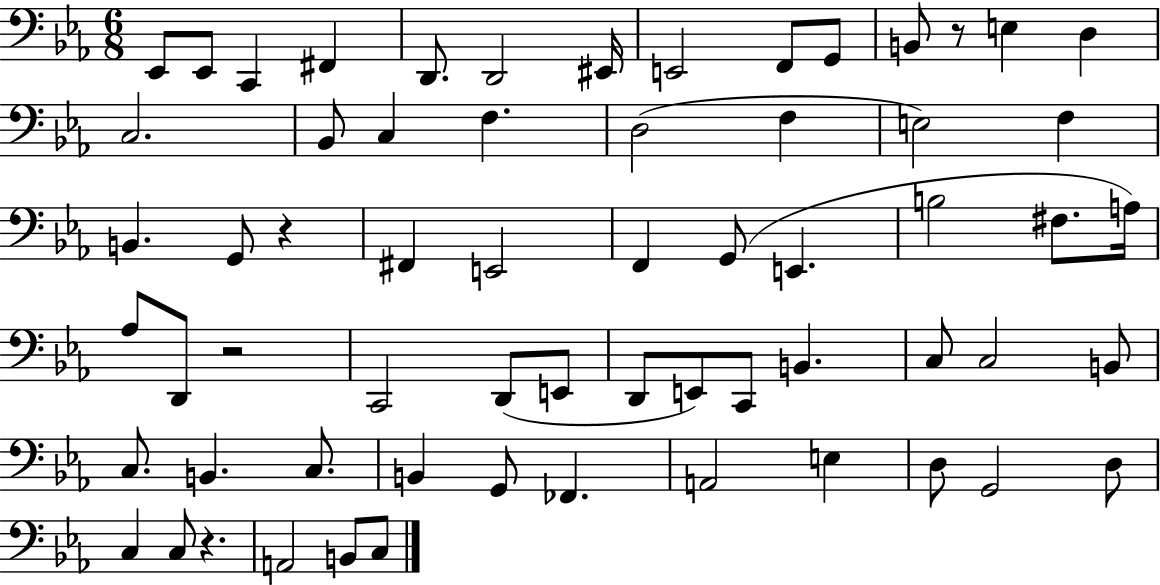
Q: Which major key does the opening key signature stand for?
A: Eb major